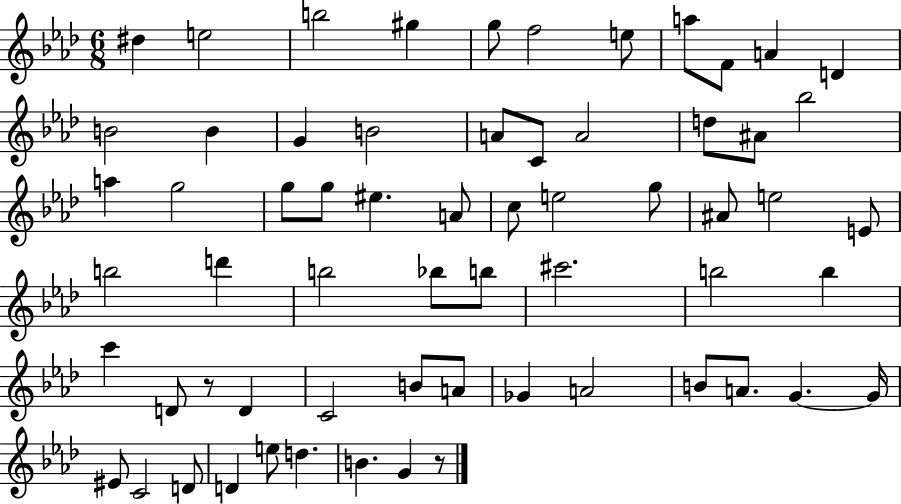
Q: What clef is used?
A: treble